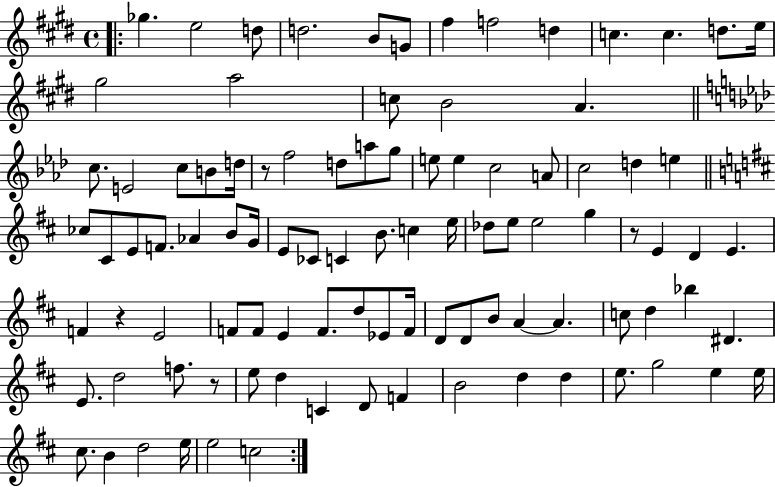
Gb5/q. E5/h D5/e D5/h. B4/e G4/e F#5/q F5/h D5/q C5/q. C5/q. D5/e. E5/s G#5/h A5/h C5/e B4/h A4/q. C5/e. E4/h C5/e B4/e D5/s R/e F5/h D5/e A5/e G5/e E5/e E5/q C5/h A4/e C5/h D5/q E5/q Cb5/e C#4/e E4/e F4/e. Ab4/q B4/e G4/s E4/e Cb4/e C4/q B4/e. C5/q E5/s Db5/e E5/e E5/h G5/q R/e E4/q D4/q E4/q. F4/q R/q E4/h F4/e F4/e E4/q F4/e. D5/e Eb4/e F4/s D4/e D4/e B4/e A4/q A4/q. C5/e D5/q Bb5/q D#4/q. E4/e. D5/h F5/e. R/e E5/e D5/q C4/q D4/e F4/q B4/h D5/q D5/q E5/e. G5/h E5/q E5/s C#5/e. B4/q D5/h E5/s E5/h C5/h